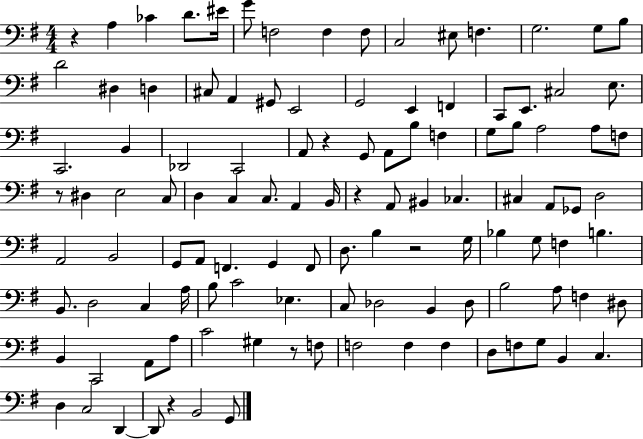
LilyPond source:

{
  \clef bass
  \numericTimeSignature
  \time 4/4
  \key g \major
  r4 a4 ces'4 d'8. eis'16 | g'8 f2 f4 f8 | c2 eis8 f4. | g2. g8 b8 | \break d'2 dis4 d4 | cis8 a,4 gis,8 e,2 | g,2 e,4 f,4 | c,8 e,8. cis2 e8. | \break c,2. b,4 | des,2 c,2 | a,8 r4 g,8 a,8 b8 f4 | g8 b8 a2 a8 f8 | \break r8 dis4 e2 c8 | d4 c4 c8. a,4 b,16 | r4 a,8 bis,4 ces4. | cis4 a,8 ges,8 d2 | \break a,2 b,2 | g,8 a,8 f,4. g,4 f,8 | d8. b4 r2 g16 | bes4 g8 f4 b4. | \break b,8. d2 c4 a16 | b8 c'2 ees4. | c8 des2 b,4 des8 | b2 a8 f4 dis8 | \break b,4 c,2 a,8 a8 | c'2 gis4 r8 f8 | f2 f4 f4 | d8 f8 g8 b,4 c4. | \break d4 c2 d,4~ | d,8 r4 b,2 g,8 | \bar "|."
}